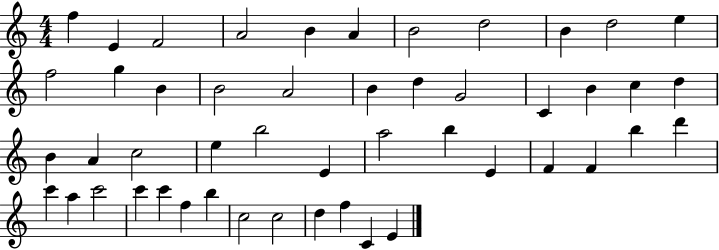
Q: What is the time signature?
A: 4/4